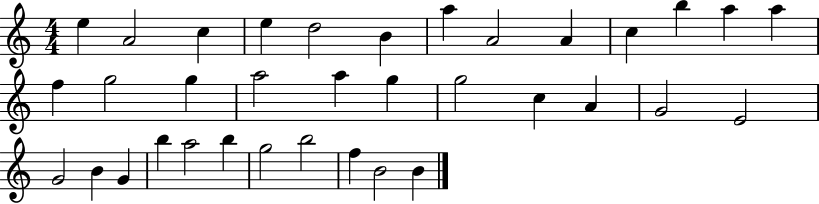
E5/q A4/h C5/q E5/q D5/h B4/q A5/q A4/h A4/q C5/q B5/q A5/q A5/q F5/q G5/h G5/q A5/h A5/q G5/q G5/h C5/q A4/q G4/h E4/h G4/h B4/q G4/q B5/q A5/h B5/q G5/h B5/h F5/q B4/h B4/q